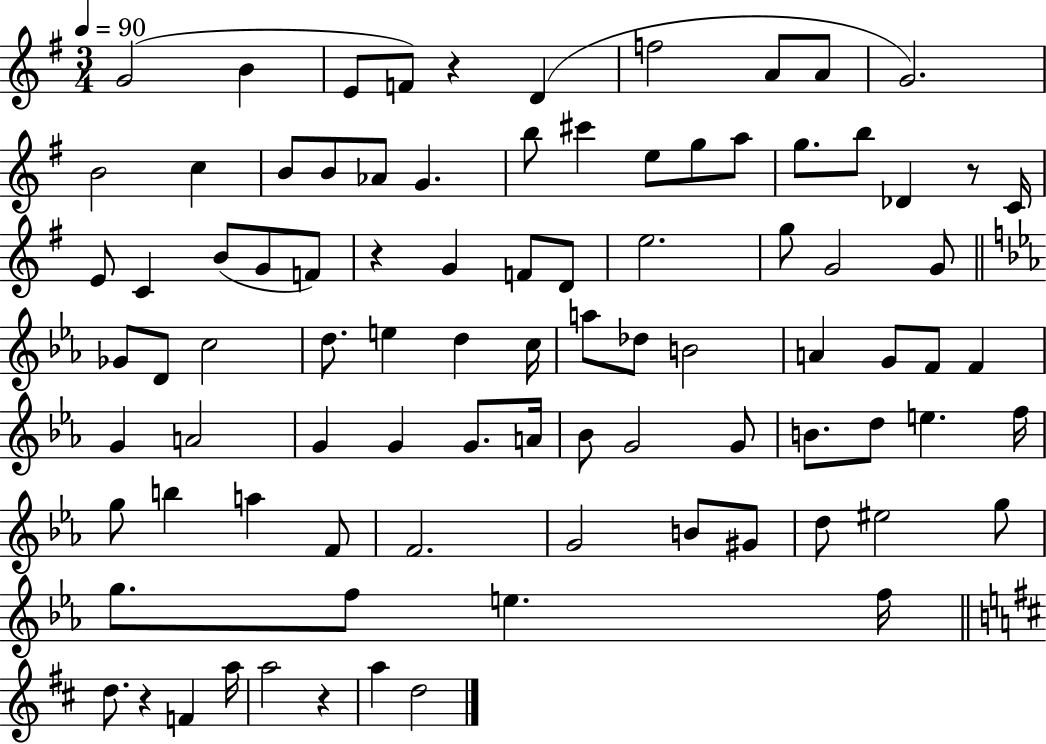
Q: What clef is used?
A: treble